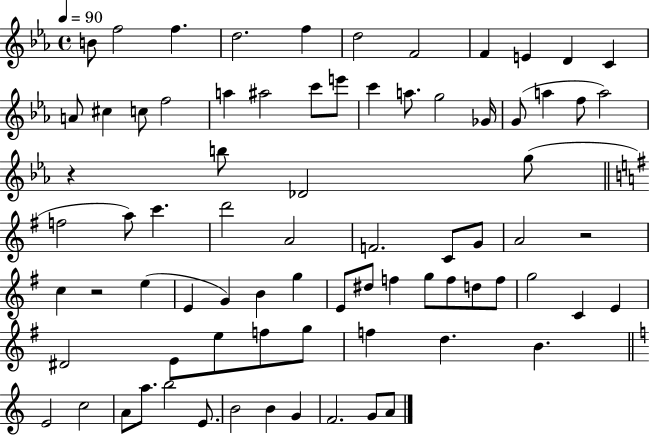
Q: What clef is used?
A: treble